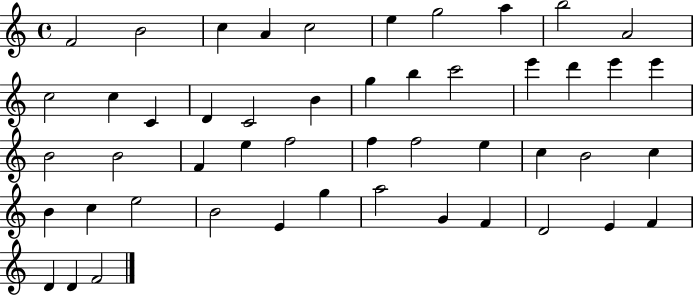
{
  \clef treble
  \time 4/4
  \defaultTimeSignature
  \key c \major
  f'2 b'2 | c''4 a'4 c''2 | e''4 g''2 a''4 | b''2 a'2 | \break c''2 c''4 c'4 | d'4 c'2 b'4 | g''4 b''4 c'''2 | e'''4 d'''4 e'''4 e'''4 | \break b'2 b'2 | f'4 e''4 f''2 | f''4 f''2 e''4 | c''4 b'2 c''4 | \break b'4 c''4 e''2 | b'2 e'4 g''4 | a''2 g'4 f'4 | d'2 e'4 f'4 | \break d'4 d'4 f'2 | \bar "|."
}